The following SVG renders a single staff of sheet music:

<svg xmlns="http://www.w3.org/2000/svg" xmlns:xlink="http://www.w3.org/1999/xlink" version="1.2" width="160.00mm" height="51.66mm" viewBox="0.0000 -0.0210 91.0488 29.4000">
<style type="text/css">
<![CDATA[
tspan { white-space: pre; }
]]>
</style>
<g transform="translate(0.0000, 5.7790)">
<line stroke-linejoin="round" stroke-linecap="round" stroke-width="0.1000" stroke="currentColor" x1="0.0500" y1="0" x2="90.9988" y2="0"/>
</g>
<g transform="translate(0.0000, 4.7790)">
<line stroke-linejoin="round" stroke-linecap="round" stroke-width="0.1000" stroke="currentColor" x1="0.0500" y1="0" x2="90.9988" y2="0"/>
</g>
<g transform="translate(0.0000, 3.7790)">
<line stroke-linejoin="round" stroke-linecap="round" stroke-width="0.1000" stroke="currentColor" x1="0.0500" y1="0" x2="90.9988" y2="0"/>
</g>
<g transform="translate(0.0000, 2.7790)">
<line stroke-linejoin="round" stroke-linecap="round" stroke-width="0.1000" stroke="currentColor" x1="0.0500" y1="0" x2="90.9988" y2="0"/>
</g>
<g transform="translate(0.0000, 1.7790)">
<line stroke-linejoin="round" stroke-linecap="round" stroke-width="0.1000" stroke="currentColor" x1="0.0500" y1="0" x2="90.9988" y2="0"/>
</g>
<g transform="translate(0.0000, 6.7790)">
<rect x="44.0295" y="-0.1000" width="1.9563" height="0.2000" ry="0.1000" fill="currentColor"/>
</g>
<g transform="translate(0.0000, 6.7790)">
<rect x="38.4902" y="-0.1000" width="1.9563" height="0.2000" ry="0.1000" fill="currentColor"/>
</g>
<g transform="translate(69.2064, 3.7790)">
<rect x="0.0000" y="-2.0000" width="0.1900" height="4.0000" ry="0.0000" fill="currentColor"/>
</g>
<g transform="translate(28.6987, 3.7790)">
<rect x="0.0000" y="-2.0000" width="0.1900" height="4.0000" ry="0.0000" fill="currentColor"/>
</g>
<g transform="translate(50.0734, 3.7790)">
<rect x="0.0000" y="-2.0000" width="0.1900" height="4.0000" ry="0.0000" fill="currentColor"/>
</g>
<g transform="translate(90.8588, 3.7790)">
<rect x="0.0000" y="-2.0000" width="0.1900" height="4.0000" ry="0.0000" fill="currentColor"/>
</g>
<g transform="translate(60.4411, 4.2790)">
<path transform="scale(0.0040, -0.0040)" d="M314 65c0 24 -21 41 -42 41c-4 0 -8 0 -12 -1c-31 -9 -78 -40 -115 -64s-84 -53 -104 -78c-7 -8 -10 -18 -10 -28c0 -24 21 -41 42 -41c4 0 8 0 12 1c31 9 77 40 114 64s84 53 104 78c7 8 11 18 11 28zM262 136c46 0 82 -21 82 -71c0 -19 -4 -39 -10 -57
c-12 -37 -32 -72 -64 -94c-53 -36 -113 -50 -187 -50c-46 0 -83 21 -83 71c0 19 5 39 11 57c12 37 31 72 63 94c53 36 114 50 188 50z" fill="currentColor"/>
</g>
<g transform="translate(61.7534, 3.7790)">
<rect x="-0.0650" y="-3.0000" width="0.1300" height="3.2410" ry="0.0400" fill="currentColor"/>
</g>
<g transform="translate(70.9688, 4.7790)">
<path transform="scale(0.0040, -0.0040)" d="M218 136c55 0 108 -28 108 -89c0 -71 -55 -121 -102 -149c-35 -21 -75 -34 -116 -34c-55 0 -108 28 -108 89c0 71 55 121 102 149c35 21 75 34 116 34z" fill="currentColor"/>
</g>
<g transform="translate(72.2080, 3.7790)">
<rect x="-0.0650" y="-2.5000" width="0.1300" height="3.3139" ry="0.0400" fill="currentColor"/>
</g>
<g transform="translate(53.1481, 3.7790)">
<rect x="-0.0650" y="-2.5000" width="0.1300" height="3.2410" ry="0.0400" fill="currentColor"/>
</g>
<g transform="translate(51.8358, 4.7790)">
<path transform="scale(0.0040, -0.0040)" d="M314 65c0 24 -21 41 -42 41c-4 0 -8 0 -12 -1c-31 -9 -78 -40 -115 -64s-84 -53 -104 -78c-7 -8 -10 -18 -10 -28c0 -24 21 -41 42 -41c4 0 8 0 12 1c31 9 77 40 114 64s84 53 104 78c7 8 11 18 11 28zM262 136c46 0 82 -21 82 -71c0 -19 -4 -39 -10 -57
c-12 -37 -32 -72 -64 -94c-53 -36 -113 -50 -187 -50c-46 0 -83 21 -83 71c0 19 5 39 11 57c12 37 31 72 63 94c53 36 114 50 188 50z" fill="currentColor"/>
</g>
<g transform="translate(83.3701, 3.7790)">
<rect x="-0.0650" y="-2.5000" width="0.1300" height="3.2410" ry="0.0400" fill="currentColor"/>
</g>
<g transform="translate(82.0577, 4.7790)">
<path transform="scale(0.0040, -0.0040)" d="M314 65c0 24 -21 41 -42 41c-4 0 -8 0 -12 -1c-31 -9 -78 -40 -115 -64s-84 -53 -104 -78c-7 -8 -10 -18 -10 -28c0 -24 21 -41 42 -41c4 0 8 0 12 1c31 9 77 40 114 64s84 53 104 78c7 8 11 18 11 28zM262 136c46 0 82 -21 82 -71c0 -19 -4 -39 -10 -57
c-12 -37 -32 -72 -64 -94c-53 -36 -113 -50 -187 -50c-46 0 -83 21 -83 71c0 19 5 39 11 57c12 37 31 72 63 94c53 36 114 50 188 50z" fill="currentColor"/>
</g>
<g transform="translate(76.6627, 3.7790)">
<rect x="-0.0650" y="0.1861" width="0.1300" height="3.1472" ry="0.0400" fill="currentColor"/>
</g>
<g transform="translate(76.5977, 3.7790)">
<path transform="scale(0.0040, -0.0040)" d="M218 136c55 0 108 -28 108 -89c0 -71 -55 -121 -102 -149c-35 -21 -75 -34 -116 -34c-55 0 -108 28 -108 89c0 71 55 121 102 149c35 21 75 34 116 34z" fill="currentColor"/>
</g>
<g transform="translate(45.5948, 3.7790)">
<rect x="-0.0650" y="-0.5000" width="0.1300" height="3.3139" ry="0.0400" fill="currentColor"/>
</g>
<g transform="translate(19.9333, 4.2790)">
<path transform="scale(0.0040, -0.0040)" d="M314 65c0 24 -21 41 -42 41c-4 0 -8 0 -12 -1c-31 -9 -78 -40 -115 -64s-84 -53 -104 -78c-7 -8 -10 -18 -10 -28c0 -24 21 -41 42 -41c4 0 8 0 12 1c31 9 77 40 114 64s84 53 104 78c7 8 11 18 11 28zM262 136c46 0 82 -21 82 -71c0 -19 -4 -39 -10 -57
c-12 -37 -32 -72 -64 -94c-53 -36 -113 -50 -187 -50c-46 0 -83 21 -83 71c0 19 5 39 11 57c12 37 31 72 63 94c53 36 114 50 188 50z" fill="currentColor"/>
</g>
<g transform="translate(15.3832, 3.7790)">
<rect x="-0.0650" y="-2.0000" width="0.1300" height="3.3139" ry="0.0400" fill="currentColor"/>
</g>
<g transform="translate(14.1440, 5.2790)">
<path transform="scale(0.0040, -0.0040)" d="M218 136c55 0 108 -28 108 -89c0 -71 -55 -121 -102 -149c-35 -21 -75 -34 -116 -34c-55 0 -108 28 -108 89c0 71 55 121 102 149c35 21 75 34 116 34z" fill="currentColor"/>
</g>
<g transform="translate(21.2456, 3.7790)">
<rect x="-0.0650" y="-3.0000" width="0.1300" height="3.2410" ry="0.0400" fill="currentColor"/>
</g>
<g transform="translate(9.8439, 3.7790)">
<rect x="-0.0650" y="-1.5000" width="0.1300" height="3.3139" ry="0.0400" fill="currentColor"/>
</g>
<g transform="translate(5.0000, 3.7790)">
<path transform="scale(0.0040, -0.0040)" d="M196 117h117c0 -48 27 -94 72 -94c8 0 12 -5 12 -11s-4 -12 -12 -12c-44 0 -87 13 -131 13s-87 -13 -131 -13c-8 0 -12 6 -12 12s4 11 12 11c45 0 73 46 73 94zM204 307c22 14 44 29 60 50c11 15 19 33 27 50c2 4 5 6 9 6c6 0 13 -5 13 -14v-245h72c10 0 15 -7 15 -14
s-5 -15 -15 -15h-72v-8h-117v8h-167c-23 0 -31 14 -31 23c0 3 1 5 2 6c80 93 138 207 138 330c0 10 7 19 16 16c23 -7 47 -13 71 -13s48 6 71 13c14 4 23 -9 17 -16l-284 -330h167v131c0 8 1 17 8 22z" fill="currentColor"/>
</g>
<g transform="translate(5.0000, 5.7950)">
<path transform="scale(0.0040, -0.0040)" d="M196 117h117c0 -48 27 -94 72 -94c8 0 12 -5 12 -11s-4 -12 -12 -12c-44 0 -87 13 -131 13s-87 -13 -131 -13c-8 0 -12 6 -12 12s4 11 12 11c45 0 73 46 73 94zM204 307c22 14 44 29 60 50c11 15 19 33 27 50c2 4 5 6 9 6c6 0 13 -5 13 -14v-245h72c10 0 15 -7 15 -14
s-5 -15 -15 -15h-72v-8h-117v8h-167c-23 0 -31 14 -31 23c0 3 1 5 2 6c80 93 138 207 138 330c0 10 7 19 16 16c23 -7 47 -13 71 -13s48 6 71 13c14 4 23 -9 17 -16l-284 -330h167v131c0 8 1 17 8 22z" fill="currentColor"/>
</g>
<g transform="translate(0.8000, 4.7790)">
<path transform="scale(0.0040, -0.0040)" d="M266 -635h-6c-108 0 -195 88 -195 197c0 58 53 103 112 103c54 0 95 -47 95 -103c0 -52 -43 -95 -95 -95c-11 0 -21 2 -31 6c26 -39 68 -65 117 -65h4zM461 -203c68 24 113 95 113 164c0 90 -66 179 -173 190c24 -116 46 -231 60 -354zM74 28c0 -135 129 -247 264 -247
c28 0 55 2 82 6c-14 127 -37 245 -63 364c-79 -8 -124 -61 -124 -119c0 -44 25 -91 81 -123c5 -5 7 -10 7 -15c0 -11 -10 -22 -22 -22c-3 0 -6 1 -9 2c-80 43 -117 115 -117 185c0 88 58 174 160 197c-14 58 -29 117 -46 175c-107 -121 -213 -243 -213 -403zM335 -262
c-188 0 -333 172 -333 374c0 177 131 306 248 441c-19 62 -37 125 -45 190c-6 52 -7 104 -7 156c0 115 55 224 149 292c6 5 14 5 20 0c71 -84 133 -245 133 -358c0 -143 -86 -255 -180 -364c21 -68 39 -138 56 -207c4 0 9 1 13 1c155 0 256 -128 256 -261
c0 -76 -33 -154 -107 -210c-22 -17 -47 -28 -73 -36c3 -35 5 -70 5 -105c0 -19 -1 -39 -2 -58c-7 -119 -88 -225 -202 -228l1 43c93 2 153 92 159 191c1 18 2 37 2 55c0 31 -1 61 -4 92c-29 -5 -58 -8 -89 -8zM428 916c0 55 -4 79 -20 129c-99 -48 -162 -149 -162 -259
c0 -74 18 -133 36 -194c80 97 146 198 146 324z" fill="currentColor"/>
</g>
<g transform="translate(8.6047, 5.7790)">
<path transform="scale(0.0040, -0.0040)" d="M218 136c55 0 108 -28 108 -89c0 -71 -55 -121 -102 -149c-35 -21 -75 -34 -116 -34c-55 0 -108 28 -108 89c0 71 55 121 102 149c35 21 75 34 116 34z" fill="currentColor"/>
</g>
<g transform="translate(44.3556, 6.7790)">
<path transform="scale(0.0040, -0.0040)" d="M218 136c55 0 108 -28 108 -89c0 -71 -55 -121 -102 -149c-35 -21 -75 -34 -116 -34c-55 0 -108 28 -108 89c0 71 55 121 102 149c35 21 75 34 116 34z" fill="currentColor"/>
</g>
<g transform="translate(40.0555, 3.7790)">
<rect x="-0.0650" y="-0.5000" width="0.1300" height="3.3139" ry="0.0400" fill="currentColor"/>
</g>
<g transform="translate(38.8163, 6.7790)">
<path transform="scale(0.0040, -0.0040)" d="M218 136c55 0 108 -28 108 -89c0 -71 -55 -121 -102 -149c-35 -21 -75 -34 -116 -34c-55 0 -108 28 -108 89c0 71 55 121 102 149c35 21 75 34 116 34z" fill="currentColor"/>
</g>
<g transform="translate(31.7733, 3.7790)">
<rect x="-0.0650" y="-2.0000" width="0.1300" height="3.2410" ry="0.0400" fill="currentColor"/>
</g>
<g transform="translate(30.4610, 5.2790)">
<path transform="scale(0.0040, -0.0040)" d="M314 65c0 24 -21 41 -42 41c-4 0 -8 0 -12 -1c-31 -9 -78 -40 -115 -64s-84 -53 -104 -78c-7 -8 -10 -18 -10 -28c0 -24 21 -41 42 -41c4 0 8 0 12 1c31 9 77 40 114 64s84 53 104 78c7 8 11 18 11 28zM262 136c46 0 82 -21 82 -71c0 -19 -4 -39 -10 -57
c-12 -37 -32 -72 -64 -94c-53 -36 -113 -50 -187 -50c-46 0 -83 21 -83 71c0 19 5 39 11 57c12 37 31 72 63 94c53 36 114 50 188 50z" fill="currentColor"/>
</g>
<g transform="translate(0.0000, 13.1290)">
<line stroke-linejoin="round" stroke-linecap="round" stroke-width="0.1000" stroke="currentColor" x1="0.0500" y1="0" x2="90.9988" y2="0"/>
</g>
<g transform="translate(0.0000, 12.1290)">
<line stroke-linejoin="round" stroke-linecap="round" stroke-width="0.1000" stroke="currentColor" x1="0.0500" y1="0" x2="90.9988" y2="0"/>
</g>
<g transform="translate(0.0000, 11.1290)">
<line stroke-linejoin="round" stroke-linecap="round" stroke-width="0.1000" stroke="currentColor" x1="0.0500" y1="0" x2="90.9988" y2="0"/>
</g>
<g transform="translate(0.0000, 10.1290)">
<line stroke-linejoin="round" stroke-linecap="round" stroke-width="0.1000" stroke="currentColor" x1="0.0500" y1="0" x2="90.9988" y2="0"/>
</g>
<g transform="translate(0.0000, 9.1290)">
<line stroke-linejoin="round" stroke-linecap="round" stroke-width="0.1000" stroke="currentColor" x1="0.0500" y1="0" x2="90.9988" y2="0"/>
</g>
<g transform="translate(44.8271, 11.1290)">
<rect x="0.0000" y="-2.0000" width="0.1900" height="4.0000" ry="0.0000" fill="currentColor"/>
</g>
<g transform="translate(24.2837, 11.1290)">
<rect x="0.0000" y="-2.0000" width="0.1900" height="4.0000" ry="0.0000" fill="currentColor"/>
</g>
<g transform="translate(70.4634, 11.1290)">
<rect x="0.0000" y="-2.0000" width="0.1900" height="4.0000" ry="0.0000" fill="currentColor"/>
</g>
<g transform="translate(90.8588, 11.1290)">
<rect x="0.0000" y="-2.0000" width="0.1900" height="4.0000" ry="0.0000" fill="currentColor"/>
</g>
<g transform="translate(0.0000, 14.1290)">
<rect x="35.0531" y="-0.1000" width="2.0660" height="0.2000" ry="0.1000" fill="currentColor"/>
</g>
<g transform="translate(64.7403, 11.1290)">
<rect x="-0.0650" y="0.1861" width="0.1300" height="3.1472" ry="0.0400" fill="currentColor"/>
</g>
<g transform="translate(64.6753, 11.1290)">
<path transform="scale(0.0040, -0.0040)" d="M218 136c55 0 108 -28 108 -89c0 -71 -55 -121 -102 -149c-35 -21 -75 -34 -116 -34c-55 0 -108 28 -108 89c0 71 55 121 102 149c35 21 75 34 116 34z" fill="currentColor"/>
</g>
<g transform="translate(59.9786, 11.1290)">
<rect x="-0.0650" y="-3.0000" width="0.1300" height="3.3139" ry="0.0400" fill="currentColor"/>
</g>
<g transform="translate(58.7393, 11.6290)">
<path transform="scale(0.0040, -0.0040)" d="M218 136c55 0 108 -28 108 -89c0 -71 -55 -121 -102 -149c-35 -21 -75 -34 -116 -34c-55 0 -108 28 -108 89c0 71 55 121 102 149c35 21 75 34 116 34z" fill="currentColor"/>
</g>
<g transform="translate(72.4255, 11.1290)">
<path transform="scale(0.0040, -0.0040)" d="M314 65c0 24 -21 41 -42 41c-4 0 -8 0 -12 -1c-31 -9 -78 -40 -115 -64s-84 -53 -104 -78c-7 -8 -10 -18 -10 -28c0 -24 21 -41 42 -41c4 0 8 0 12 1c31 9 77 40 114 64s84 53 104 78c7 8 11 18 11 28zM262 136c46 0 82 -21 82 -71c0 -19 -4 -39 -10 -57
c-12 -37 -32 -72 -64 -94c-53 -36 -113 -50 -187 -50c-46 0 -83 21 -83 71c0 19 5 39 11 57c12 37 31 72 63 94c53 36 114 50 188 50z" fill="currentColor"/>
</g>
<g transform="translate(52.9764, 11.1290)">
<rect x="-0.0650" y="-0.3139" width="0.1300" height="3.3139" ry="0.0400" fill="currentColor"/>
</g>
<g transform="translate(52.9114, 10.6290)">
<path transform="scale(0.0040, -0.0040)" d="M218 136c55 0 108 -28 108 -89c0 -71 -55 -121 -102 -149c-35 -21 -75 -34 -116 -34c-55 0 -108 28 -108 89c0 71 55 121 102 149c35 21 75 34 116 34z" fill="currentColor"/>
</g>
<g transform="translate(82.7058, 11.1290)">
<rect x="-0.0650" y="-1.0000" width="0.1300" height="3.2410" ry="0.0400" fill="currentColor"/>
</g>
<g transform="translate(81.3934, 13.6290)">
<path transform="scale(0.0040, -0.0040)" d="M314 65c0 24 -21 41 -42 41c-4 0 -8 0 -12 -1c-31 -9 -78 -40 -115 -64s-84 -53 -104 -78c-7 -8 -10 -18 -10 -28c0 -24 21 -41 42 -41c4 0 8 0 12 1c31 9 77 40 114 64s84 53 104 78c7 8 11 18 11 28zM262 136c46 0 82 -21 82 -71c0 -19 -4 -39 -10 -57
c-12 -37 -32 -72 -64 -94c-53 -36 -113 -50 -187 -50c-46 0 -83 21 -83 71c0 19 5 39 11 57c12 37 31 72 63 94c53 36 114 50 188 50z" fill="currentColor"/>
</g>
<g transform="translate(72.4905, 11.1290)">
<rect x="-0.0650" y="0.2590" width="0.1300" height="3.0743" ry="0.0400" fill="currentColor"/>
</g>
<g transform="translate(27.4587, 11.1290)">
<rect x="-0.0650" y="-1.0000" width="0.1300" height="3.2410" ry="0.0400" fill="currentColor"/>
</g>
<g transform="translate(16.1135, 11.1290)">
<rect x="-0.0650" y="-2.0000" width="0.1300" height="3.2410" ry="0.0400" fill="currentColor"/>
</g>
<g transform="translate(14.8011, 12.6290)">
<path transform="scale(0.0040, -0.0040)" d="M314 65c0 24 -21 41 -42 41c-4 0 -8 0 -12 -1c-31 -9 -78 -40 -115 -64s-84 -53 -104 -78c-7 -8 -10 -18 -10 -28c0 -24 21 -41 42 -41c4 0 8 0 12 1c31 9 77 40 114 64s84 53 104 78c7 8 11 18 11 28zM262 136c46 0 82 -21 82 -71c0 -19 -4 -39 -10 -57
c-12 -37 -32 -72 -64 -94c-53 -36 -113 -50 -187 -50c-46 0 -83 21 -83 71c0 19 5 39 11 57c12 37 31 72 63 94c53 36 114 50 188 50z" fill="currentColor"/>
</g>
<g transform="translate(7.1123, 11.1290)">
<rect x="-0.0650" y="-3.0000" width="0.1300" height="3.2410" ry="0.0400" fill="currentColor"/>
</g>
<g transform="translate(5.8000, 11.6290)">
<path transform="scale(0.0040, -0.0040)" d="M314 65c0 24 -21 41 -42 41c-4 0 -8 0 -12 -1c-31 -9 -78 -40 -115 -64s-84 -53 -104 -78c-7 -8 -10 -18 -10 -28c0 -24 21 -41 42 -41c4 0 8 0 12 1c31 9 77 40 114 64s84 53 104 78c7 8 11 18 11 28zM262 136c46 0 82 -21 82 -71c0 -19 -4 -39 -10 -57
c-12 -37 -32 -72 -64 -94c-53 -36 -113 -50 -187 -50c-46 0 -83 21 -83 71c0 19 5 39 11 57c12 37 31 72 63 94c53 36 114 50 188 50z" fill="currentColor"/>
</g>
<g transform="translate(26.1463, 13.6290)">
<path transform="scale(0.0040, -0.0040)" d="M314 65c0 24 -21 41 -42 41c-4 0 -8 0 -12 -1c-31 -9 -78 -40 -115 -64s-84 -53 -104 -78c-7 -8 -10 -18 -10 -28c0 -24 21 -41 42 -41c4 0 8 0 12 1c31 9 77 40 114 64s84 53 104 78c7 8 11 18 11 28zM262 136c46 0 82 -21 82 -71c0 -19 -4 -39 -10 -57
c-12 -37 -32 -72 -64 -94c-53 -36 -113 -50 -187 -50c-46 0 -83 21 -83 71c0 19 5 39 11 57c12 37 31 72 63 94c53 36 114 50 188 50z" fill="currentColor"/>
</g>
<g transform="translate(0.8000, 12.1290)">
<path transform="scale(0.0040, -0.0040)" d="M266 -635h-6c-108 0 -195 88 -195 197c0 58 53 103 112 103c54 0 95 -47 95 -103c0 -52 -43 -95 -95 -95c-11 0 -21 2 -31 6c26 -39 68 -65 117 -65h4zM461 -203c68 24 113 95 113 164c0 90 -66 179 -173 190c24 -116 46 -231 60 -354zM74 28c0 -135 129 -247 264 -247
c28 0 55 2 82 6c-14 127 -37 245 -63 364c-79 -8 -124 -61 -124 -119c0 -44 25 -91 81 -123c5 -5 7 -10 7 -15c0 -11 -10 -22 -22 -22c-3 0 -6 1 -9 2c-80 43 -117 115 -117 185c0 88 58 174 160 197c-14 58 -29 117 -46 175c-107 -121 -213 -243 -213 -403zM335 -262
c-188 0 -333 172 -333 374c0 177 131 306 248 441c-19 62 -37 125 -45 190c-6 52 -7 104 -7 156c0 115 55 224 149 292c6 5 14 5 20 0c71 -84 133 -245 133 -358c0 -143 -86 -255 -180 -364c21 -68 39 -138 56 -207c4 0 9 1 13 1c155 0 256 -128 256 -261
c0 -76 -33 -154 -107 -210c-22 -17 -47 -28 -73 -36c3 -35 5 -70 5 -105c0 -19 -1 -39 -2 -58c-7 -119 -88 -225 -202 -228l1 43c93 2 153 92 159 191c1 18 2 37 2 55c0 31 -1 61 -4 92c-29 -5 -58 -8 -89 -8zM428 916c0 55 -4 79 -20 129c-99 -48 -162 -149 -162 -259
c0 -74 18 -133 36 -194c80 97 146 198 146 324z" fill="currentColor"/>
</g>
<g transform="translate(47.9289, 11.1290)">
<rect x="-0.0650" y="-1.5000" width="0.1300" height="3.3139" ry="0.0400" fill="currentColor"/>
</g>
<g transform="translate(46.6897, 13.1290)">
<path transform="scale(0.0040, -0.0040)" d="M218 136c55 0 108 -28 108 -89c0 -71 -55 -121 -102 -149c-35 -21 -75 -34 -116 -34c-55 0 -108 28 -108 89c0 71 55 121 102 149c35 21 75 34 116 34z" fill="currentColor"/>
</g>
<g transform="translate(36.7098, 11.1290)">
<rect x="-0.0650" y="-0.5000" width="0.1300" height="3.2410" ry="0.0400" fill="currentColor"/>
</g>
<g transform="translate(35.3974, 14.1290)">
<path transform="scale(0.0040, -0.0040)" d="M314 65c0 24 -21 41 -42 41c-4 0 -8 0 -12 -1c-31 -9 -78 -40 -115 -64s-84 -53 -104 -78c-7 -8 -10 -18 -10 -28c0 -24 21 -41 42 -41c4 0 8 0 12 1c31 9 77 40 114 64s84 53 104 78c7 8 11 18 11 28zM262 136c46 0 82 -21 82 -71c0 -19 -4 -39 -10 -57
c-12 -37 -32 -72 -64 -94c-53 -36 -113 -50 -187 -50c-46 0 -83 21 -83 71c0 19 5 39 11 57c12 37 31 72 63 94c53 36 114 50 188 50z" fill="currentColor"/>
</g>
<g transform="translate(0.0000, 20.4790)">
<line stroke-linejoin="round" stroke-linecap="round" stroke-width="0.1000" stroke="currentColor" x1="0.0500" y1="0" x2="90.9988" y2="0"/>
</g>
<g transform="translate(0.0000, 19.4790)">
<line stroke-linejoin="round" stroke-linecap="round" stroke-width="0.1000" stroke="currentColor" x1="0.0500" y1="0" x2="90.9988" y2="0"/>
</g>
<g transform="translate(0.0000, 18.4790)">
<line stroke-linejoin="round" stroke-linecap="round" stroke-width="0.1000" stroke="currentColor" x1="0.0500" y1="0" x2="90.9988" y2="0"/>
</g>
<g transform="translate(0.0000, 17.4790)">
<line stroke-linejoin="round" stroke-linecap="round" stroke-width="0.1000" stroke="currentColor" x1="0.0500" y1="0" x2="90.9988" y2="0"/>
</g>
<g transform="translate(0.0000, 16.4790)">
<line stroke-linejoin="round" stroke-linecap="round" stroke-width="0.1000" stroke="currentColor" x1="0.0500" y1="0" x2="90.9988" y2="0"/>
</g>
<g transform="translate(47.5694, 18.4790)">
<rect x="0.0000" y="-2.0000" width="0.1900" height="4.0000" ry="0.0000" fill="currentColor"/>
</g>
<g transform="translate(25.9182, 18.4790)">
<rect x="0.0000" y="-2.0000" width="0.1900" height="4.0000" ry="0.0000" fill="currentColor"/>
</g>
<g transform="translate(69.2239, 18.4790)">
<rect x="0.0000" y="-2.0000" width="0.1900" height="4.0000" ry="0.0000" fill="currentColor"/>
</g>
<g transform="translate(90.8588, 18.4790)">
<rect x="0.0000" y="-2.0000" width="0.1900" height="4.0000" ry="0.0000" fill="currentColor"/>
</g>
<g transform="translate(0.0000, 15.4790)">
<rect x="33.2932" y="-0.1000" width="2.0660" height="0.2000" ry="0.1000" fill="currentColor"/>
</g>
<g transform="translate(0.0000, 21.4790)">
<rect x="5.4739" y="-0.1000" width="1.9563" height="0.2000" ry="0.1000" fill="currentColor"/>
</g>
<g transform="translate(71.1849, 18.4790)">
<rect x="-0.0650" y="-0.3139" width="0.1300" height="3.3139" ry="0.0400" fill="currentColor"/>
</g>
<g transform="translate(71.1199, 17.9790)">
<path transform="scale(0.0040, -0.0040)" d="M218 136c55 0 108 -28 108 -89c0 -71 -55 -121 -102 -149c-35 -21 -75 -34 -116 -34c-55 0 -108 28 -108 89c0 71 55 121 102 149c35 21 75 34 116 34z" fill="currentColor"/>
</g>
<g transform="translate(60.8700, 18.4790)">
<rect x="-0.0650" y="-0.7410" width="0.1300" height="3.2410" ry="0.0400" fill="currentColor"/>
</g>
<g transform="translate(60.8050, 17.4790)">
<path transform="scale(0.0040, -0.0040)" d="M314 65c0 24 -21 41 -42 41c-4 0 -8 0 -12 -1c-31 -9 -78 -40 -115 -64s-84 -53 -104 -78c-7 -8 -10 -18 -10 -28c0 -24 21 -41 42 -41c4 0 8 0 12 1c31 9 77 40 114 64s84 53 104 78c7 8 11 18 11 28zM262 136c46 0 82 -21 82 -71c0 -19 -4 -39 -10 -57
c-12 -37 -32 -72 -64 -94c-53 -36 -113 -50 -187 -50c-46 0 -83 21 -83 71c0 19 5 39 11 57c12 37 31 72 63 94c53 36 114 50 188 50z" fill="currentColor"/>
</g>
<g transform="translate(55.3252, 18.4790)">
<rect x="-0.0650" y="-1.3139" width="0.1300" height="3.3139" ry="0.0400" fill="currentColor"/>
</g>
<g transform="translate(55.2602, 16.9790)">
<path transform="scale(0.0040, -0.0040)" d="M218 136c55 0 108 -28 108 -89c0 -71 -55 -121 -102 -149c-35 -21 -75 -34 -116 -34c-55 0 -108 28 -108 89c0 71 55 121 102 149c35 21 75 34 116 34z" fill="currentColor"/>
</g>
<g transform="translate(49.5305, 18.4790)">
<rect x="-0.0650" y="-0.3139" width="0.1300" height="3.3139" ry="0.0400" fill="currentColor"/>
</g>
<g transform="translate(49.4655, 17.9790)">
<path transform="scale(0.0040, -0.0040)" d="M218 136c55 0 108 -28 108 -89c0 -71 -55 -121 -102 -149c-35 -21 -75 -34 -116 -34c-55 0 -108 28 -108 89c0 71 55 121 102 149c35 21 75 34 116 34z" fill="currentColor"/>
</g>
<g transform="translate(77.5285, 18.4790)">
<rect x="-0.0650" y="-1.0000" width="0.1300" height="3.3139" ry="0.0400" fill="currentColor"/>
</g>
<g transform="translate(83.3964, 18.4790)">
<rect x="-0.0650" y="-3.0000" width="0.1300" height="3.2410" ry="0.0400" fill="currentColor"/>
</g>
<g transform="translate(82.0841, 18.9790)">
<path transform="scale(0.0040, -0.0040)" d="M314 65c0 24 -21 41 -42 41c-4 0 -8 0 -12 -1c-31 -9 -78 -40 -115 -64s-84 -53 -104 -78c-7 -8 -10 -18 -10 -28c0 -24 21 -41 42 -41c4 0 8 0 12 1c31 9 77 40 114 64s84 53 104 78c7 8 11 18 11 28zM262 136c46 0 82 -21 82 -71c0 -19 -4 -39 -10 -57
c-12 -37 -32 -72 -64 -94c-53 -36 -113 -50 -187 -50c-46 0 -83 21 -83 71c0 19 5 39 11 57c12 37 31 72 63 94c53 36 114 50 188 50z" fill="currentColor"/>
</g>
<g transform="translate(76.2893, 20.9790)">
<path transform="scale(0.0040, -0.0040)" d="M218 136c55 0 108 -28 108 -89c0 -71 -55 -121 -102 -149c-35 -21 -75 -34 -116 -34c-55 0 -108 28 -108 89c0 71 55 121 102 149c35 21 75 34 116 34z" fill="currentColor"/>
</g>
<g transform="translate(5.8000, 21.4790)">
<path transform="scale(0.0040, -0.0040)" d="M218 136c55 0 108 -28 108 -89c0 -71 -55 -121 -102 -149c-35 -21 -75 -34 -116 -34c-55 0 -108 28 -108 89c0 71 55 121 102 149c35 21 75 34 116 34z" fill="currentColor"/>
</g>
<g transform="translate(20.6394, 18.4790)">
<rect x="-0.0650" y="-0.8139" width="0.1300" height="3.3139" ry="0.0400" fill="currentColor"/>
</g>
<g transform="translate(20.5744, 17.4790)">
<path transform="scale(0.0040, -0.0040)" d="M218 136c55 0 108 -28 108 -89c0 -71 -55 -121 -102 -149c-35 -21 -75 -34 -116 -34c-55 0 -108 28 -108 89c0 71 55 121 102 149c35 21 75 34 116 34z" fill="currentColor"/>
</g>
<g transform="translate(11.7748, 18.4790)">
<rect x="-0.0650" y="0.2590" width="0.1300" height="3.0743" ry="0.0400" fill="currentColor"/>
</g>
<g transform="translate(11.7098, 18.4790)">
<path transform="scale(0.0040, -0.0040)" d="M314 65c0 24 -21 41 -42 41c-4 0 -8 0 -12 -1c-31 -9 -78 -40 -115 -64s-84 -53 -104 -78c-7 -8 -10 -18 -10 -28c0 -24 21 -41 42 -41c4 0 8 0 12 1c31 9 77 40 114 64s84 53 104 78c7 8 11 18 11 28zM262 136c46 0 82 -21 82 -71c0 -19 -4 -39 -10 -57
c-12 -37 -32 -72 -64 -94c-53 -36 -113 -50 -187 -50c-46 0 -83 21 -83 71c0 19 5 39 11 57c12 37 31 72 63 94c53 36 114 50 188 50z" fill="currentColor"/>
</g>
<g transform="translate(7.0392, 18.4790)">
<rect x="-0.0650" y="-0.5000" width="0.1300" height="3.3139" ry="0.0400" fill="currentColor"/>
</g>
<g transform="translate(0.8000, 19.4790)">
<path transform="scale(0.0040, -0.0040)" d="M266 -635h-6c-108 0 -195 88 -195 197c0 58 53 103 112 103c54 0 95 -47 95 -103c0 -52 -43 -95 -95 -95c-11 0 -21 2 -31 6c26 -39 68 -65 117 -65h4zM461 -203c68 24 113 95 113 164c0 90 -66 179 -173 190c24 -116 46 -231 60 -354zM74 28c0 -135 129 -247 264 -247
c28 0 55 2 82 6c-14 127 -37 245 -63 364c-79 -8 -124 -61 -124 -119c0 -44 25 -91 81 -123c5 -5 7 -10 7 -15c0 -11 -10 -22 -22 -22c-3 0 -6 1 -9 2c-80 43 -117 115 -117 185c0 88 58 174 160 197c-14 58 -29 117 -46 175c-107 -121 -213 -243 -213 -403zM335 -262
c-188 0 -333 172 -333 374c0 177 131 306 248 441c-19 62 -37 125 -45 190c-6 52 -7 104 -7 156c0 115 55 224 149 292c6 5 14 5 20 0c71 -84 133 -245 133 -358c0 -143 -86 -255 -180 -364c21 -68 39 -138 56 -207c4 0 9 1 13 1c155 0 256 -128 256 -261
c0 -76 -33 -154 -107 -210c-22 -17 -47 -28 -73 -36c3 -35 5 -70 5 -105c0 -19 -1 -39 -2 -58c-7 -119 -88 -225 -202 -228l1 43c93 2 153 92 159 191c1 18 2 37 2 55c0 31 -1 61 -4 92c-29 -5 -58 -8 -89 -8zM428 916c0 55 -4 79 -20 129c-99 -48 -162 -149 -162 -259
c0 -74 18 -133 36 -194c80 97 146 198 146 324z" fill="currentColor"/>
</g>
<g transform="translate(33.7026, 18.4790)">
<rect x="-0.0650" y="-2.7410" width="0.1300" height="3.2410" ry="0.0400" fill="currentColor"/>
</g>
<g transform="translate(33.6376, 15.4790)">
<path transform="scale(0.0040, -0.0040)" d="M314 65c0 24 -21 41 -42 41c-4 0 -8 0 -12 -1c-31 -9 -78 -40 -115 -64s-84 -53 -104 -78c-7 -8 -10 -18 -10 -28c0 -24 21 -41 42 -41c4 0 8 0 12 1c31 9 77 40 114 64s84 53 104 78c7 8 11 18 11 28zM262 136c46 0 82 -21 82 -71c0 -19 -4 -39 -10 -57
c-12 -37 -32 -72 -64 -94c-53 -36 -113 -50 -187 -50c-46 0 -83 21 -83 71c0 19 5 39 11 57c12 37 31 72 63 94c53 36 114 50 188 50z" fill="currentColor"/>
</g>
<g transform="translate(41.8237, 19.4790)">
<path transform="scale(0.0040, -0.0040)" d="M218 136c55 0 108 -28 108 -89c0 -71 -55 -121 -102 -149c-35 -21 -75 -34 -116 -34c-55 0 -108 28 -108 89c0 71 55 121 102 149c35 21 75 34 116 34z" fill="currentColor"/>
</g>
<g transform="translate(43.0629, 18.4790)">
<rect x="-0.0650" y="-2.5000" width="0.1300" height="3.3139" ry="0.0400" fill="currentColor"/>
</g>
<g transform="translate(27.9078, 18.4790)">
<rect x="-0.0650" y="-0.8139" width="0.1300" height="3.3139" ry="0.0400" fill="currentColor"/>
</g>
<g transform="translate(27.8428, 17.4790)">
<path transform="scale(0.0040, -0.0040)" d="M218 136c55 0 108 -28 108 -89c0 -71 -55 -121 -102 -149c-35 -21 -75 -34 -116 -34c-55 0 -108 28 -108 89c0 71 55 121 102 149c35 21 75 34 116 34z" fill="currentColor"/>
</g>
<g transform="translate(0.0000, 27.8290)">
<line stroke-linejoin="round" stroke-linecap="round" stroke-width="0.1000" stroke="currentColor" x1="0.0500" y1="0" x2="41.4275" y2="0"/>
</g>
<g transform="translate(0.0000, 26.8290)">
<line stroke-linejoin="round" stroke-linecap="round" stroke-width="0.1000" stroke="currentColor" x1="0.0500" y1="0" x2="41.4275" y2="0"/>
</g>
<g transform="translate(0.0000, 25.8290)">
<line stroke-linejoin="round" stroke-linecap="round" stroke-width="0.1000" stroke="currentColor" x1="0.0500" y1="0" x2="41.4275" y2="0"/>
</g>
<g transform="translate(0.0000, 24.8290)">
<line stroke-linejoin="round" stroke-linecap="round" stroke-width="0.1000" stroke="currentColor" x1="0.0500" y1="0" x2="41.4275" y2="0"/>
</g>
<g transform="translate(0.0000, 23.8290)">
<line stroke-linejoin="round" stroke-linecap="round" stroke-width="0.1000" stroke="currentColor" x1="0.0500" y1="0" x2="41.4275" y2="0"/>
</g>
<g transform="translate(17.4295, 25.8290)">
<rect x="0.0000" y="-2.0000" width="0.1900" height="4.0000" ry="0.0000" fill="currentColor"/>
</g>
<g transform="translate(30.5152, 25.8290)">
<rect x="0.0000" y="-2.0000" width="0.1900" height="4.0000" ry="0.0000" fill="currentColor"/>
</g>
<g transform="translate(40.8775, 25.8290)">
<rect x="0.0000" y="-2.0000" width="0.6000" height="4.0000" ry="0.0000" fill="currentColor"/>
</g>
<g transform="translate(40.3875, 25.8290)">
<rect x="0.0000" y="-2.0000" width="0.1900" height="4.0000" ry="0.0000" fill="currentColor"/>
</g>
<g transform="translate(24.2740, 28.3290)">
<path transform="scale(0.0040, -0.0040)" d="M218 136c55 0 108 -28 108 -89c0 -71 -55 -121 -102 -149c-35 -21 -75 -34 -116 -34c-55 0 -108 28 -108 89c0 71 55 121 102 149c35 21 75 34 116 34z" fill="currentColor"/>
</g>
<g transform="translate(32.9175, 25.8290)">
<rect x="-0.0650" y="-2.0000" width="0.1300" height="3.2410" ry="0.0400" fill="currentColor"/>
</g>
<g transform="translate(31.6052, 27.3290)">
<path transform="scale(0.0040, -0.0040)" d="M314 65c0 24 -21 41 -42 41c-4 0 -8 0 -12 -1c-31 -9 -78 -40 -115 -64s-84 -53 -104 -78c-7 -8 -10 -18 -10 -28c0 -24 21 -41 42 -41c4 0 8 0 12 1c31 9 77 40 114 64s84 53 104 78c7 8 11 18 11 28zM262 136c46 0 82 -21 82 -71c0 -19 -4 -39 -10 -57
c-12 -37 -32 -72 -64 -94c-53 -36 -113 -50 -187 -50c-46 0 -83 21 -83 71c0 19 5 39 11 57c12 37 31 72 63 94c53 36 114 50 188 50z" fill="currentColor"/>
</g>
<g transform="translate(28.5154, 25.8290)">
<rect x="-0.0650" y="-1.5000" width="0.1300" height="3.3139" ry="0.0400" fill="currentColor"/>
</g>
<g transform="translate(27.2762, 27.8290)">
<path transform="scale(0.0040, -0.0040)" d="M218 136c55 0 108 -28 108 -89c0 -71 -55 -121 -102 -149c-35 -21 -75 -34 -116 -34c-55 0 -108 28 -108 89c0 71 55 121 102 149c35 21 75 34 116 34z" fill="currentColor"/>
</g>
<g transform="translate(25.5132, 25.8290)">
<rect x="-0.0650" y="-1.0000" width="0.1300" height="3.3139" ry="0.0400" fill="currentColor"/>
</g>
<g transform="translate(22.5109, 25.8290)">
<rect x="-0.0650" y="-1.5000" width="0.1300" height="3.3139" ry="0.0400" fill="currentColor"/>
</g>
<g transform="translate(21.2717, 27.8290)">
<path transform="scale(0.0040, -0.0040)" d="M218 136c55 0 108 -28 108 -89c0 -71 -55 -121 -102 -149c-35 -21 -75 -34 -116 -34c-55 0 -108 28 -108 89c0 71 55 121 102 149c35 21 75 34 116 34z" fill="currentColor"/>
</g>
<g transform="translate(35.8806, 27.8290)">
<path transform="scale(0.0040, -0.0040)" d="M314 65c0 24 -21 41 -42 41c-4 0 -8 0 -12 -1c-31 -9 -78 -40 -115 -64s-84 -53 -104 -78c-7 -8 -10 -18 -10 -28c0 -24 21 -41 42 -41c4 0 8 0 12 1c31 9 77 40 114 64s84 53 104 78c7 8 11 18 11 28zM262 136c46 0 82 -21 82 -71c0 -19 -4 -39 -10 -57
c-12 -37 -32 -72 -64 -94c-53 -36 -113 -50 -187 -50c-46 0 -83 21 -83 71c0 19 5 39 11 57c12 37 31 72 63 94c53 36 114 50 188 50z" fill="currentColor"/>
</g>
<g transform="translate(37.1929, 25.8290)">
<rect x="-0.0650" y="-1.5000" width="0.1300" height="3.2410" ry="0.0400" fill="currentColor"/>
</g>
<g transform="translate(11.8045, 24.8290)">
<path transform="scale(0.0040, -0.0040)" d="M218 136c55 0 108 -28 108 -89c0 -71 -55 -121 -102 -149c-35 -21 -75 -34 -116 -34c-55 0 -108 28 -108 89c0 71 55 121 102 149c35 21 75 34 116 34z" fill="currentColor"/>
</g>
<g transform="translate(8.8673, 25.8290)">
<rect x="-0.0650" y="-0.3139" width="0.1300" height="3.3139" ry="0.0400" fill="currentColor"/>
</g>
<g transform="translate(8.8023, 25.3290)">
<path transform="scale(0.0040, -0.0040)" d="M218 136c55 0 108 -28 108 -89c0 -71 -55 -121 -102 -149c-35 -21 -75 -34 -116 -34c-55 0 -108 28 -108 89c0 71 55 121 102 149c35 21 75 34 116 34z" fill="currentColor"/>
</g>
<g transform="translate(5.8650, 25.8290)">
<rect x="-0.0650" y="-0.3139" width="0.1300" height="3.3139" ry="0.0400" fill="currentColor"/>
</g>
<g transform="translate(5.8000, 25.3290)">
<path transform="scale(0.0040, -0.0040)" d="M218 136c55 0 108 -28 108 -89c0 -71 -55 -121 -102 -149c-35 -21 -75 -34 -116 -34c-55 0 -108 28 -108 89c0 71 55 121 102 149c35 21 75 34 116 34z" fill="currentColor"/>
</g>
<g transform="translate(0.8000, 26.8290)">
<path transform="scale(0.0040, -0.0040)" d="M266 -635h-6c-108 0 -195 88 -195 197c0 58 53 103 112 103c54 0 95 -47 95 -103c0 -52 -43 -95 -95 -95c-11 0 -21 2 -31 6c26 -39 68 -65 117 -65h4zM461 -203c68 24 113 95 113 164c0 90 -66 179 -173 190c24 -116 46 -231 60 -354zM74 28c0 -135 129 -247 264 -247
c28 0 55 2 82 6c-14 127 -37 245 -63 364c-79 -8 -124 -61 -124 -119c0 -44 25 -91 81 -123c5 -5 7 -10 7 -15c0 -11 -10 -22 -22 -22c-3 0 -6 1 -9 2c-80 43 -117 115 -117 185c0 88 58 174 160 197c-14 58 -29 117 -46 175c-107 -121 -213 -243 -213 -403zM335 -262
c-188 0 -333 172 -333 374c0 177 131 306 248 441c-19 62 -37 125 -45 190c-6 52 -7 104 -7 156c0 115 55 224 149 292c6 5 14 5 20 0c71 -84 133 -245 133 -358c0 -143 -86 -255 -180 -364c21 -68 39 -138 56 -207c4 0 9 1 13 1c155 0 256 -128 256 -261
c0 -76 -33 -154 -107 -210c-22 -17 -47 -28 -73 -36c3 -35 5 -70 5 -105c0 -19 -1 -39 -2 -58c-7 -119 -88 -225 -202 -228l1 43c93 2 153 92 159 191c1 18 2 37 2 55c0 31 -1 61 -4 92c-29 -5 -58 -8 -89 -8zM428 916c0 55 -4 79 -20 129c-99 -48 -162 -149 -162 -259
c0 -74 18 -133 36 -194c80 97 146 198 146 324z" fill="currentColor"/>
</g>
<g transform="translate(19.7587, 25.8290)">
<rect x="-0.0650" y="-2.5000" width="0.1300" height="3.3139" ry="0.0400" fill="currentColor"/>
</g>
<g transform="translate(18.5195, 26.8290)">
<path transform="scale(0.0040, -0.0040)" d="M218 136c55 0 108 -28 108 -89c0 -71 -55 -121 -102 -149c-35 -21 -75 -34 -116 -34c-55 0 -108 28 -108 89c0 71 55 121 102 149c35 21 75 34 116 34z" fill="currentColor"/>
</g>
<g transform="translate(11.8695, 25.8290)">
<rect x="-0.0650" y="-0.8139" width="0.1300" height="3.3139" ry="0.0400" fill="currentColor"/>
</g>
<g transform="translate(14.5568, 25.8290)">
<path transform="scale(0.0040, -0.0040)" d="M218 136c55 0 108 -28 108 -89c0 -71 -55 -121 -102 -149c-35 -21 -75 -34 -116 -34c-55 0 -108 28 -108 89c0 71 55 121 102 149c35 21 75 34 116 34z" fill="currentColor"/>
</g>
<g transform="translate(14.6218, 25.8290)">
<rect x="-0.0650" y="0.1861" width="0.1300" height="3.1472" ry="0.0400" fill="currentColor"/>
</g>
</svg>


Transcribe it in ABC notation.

X:1
T:
M:4/4
L:1/8
K:C
E2 F2 A4 | F4 C2 C2 | G4 A4 | G2 B2 G4 |
A4 F4 | D4 C4 | E2 c2 A2 B2 | B4 D4 |
C2 B4 d2 | d2 a4 G2 | c2 e2 d4 | c2 D2 A4 |
c2 c2 d2 B2 | G2 E2 D2 E2 | F4 E4 |]